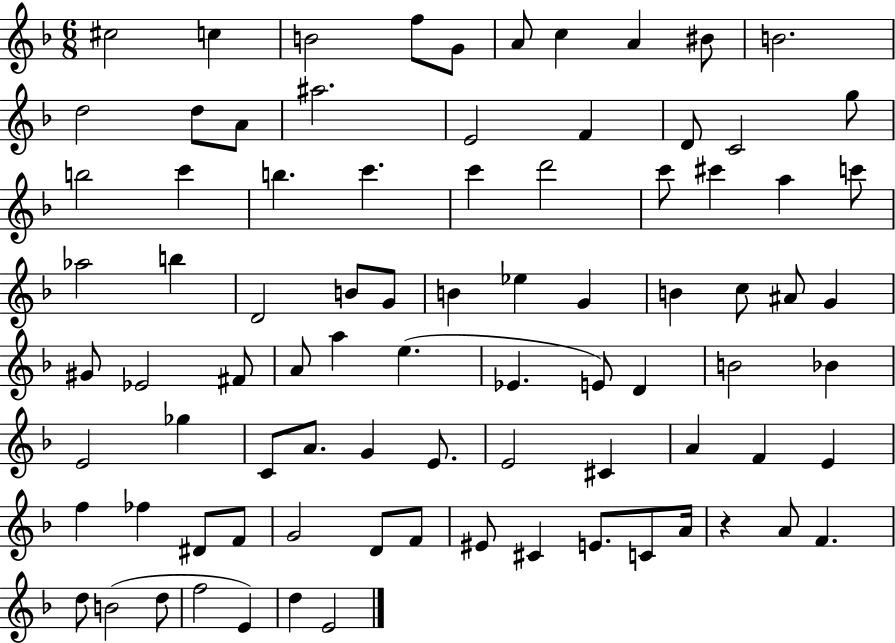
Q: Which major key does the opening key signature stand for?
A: F major